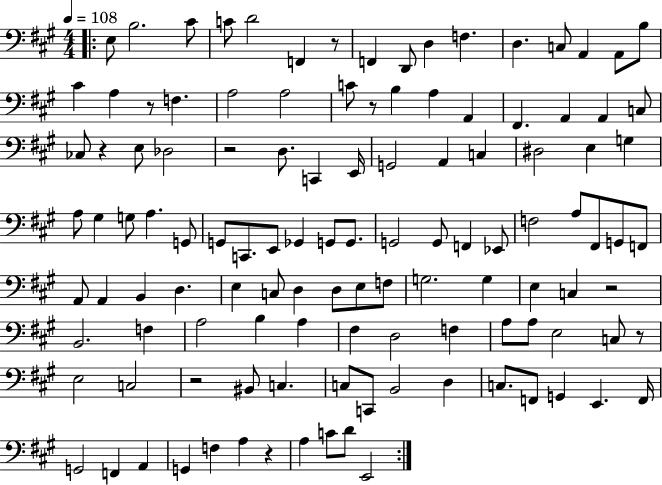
X:1
T:
M:4/4
L:1/8
Q:1/4=108
K:A clef=bass
|: E, B,6 C | =C D4 =F,,2 z | =F,,2 D,, D,2 =F,3 | D,3 =C, A,,2 A,, B, |
C2 A,2 z =F,3 | A,4 A,4 | =C z B,2 A,2 A,,2 | F,,3 A,,2 A,,2 =C, |
_C, z2 E, _D,4 | z4 D,3/2 =C,,2 E,,/2 | =G,,4 A,,2 =C,2 | ^D,4 E,2 =G,2 |
A, G,2 =G, A,3 =G,, | =G,, =C,,3/2 E,, _G,,2 =G,, =G,,3/2 | =G,,4 =G,, =F,,2 _E,, | =F,4 A, ^F,, =G,, =F,, |
A,, A,,2 B,,2 D,3 | E,2 =C, D,2 D, E, =F, | =G,6 =G,2 | E,2 =C,2 z4 |
B,,6 =F,2 | A,4 B,2 A,2 | F,2 D,4 =F,2 | A, A, E,4 =C, z |
E,4 =C,4 | z4 ^B,, =C,3 | =C, =C,, B,,4 D,2 | =C,3/2 =F,, =G,,2 E,,3 =F,,/2 |
=G,,4 =F,,2 A,,2 | =G,,2 =F,2 A,2 z2 | A,2 =C D E,,4 :|